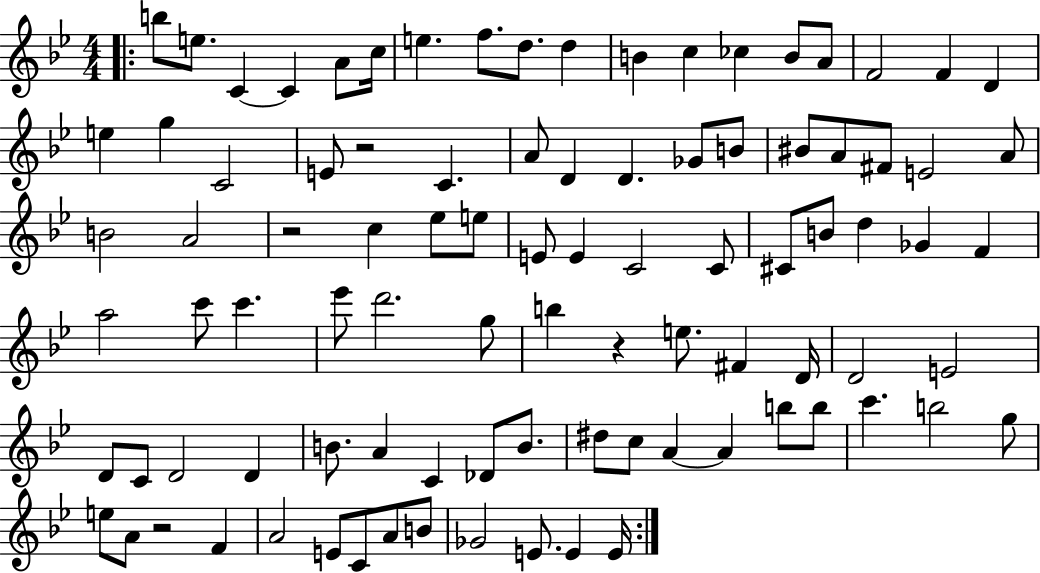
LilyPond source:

{
  \clef treble
  \numericTimeSignature
  \time 4/4
  \key bes \major
  \repeat volta 2 { \bar ".|:" b''8 e''8. c'4~ c'4 a'8 c''16 | e''4. f''8. d''8. d''4 | b'4 c''4 ces''4 b'8 a'8 | f'2 f'4 d'4 | \break e''4 g''4 c'2 | e'8 r2 c'4. | a'8 d'4 d'4. ges'8 b'8 | bis'8 a'8 fis'8 e'2 a'8 | \break b'2 a'2 | r2 c''4 ees''8 e''8 | e'8 e'4 c'2 c'8 | cis'8 b'8 d''4 ges'4 f'4 | \break a''2 c'''8 c'''4. | ees'''8 d'''2. g''8 | b''4 r4 e''8. fis'4 d'16 | d'2 e'2 | \break d'8 c'8 d'2 d'4 | b'8. a'4 c'4 des'8 b'8. | dis''8 c''8 a'4~ a'4 b''8 b''8 | c'''4. b''2 g''8 | \break e''8 a'8 r2 f'4 | a'2 e'8 c'8 a'8 b'8 | ges'2 e'8. e'4 e'16 | }
}